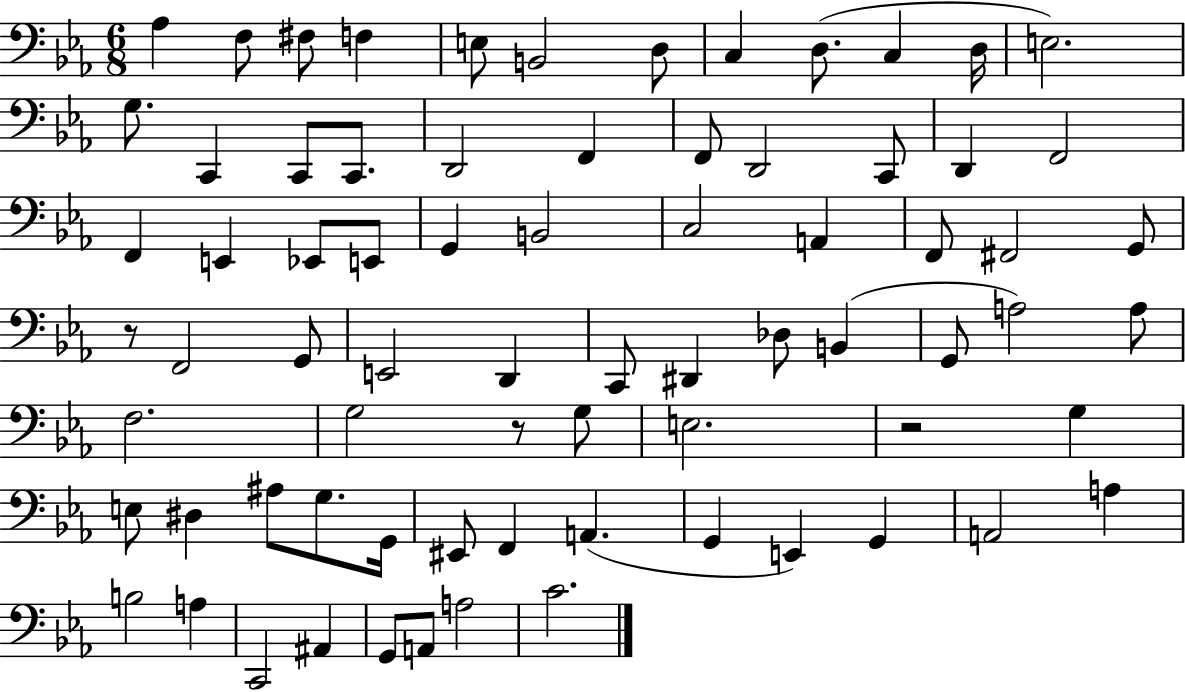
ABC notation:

X:1
T:
M:6/8
L:1/8
K:Eb clef=bass
A,2 F, ^F, =F,2 | =E, =B,,4 D, | C,2 (D,3/2 C,2 D,/2 | =E,6) |
G,3/2 C,,2 C,, C,,3/2 | D,,4 F,,2 | F,, D,,4 C,, | D,,2 F,,4 |
F,,2 =E,,2 _E,, =E,, | G,,2 =B,,4 | C,4 =A,,2 | F,, ^F,,4 G,, |
z F,,4 G,, | =E,,4 D,,2 | C,, ^D,,2 _D, (=B,,2 | G,, =A,4) =A, |
F,6 | G,4 z G, | =E,6 | z4 G,2 |
=E, ^D,2 ^A, G,3/2 G,,/2 | ^E,, F,,2 (=A,,3 | G,,2 =E,,2) G,,2 | =A,,4 =A,2 |
=B,4 =A,2 | C,,4 ^A,,2 | G,, =A,, =A,4 | C6 |]